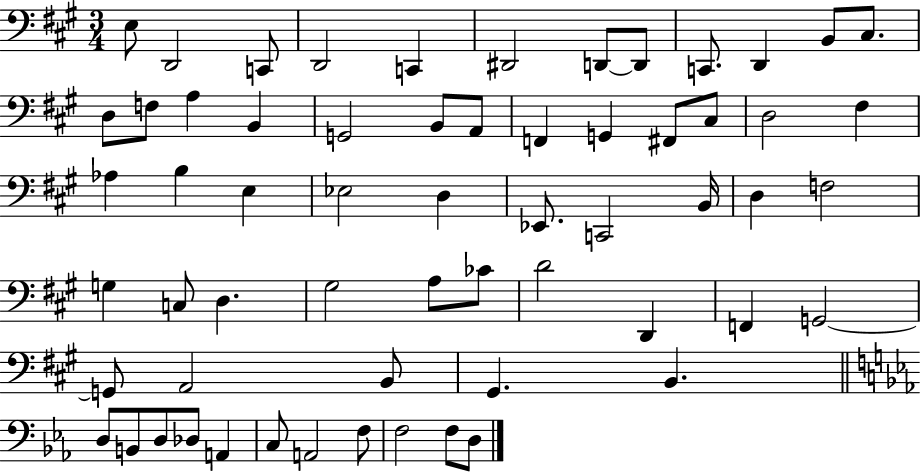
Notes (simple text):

E3/e D2/h C2/e D2/h C2/q D#2/h D2/e D2/e C2/e. D2/q B2/e C#3/e. D3/e F3/e A3/q B2/q G2/h B2/e A2/e F2/q G2/q F#2/e C#3/e D3/h F#3/q Ab3/q B3/q E3/q Eb3/h D3/q Eb2/e. C2/h B2/s D3/q F3/h G3/q C3/e D3/q. G#3/h A3/e Cb4/e D4/h D2/q F2/q G2/h G2/e A2/h B2/e G#2/q. B2/q. D3/e B2/e D3/e Db3/e A2/q C3/e A2/h F3/e F3/h F3/e D3/e